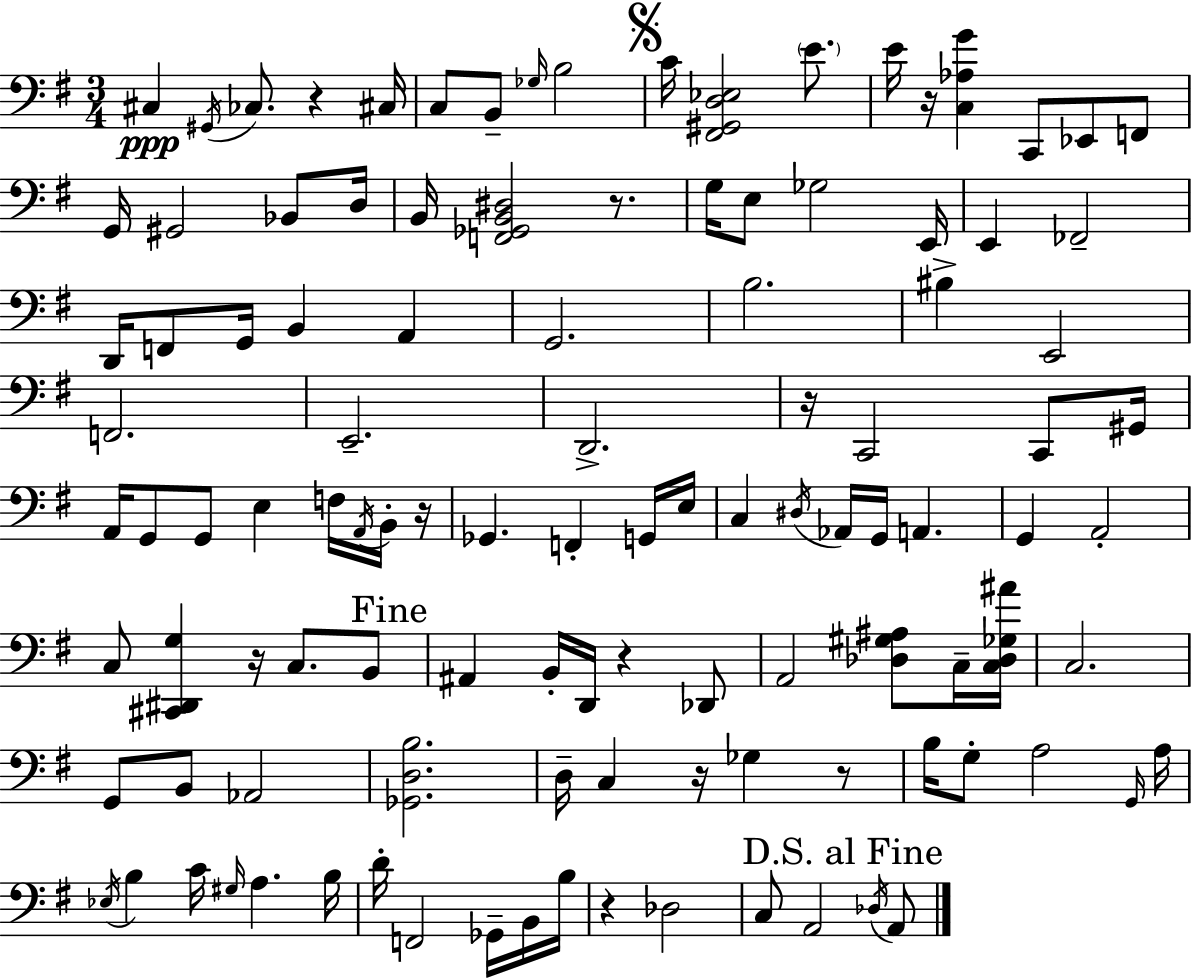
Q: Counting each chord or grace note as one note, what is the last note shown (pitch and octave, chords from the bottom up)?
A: A2